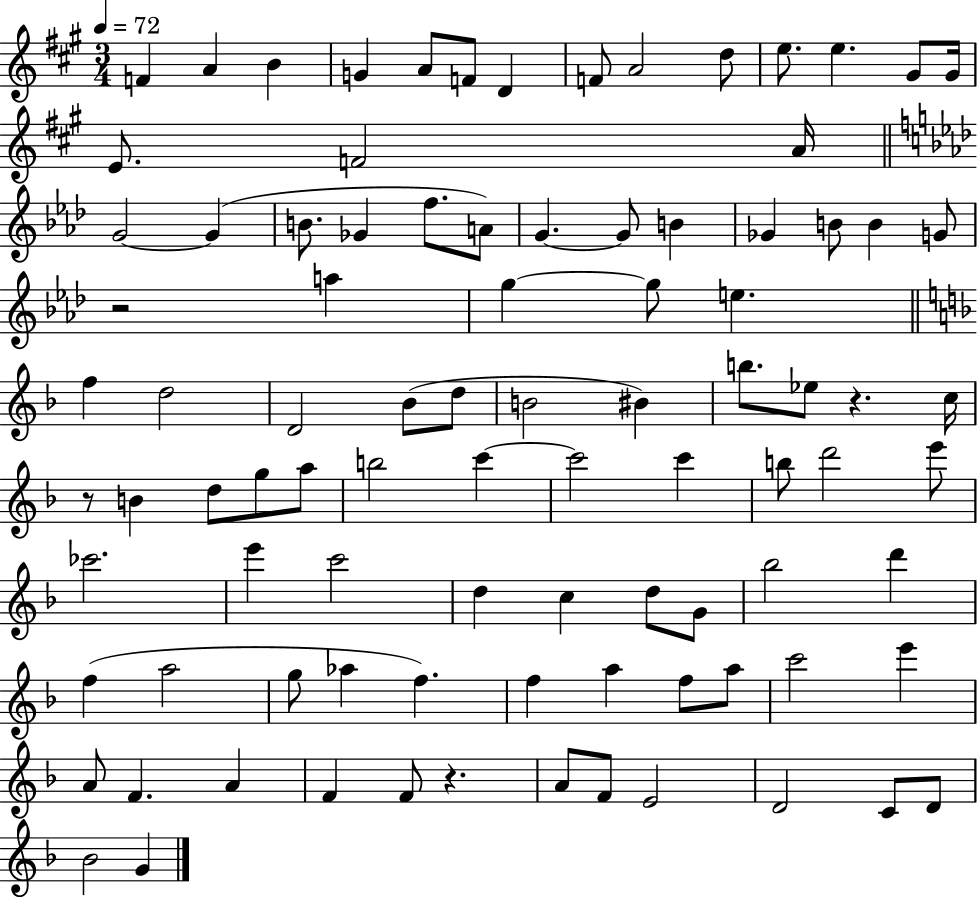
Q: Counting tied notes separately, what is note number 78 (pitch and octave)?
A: A4